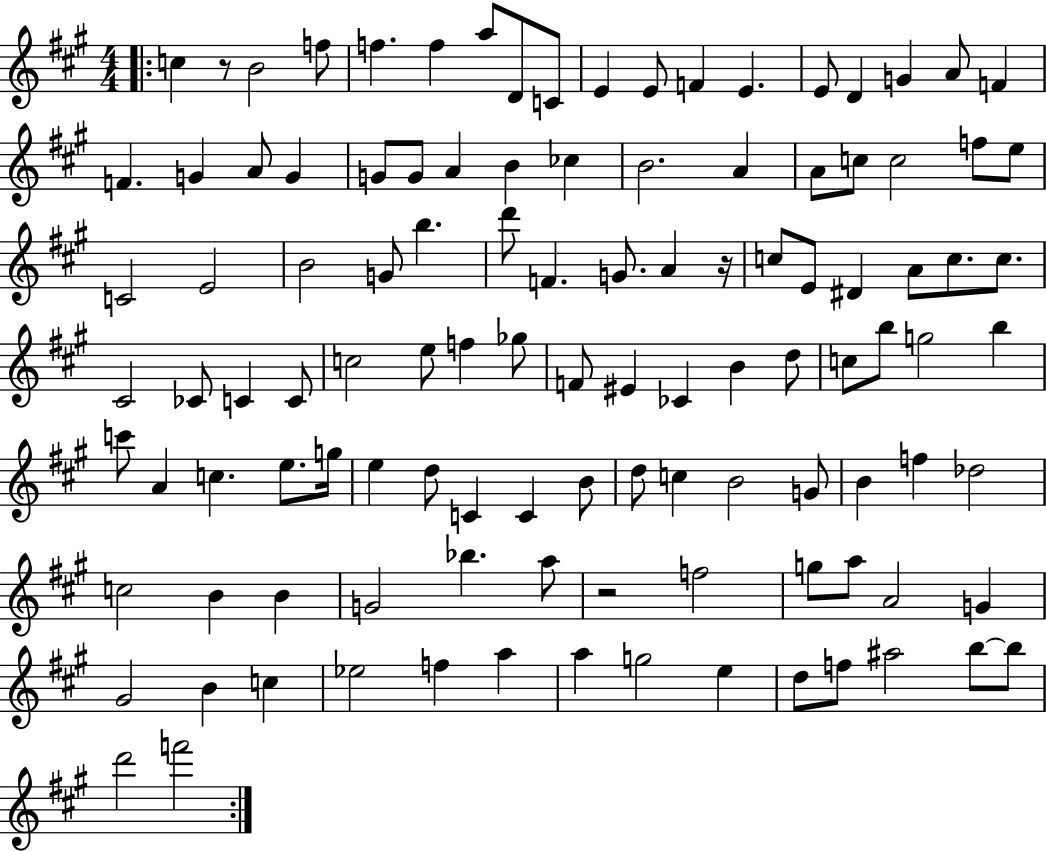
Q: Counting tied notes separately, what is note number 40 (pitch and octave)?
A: F4